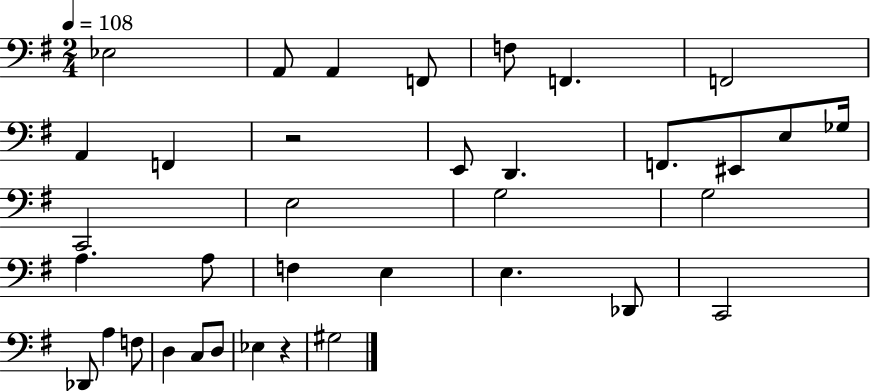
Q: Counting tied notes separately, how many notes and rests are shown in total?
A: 36